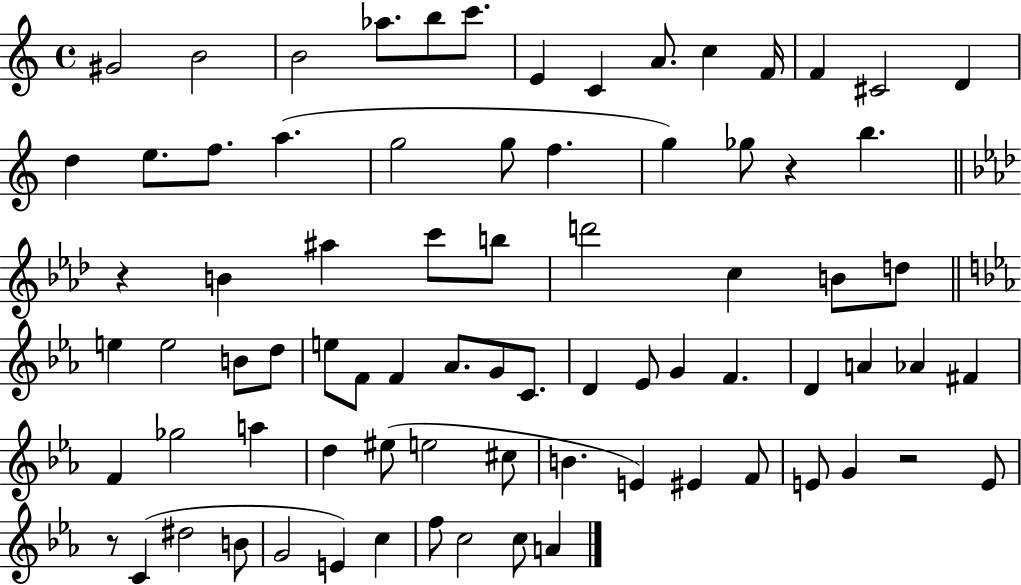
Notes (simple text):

G#4/h B4/h B4/h Ab5/e. B5/e C6/e. E4/q C4/q A4/e. C5/q F4/s F4/q C#4/h D4/q D5/q E5/e. F5/e. A5/q. G5/h G5/e F5/q. G5/q Gb5/e R/q B5/q. R/q B4/q A#5/q C6/e B5/e D6/h C5/q B4/e D5/e E5/q E5/h B4/e D5/e E5/e F4/e F4/q Ab4/e. G4/e C4/e. D4/q Eb4/e G4/q F4/q. D4/q A4/q Ab4/q F#4/q F4/q Gb5/h A5/q D5/q E#5/e E5/h C#5/e B4/q. E4/q E#4/q F4/e E4/e G4/q R/h E4/e R/e C4/q D#5/h B4/e G4/h E4/q C5/q F5/e C5/h C5/e A4/q